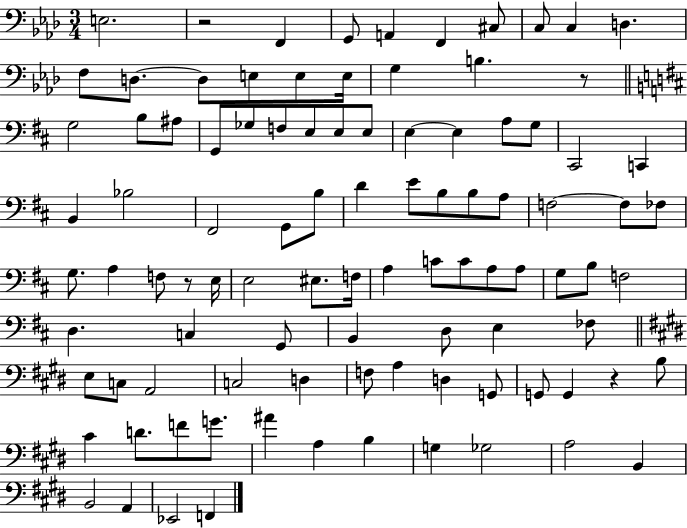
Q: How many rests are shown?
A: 4